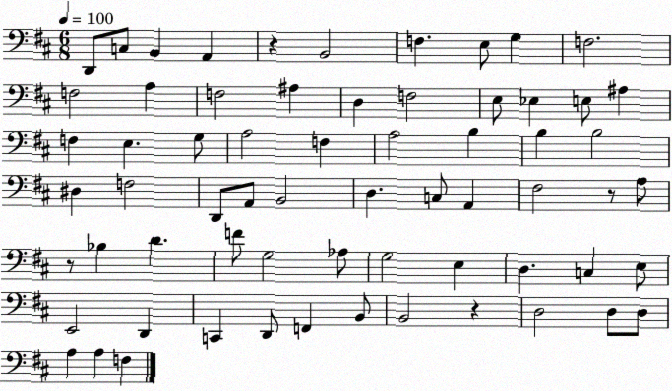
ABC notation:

X:1
T:
M:6/8
L:1/8
Q:1/4=100
K:D clef=bass
D,, =C, B,,2 A,,2 | z2 B,,4 | =F,3 E, G,2 | =F,6 |
=F,4 A,2 | =F,4 ^A,2 | D,2 =F,4 | E, _E,2 =E, ^A,2 |
=F,2 E,3 G, | A,4 =F,2 | A,4 B,2 | B,2 B,4 |
^D,2 =F,4 | D,, A,, B,,4 | D,3 =C, A,,2 | F,4 z A, |
z _B,2 D3 | =F G,4 _A, | G,4 E,2 | D,3 =C,2 E, |
E,,4 D,,2 | =C,,2 D,, =F,,2 B,, | B,,4 z2 | D,4 D, D, |
A,2 A,2 =F,2 |]